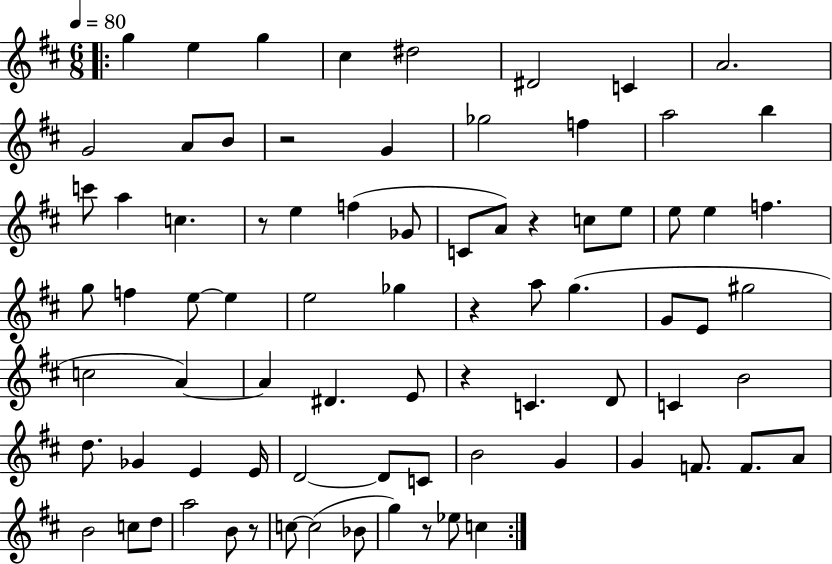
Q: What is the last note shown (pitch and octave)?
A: C5